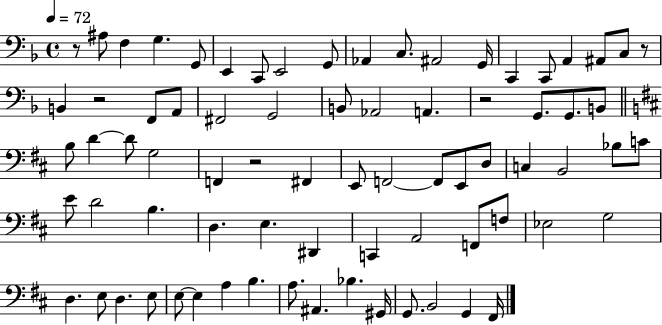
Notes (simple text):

R/e A#3/e F3/q G3/q. G2/e E2/q C2/e E2/h G2/e Ab2/q C3/e. A#2/h G2/s C2/q C2/e A2/q A#2/e C3/e R/e B2/q R/h F2/e A2/e F#2/h G2/h B2/e Ab2/h A2/q. R/h G2/e. G2/e. B2/e B3/e D4/q D4/e G3/h F2/q R/h F#2/q E2/e F2/h F2/e E2/e D3/e C3/q B2/h Bb3/e C4/e E4/e D4/h B3/q. D3/q. E3/q. D#2/q C2/q A2/h F2/e F3/e Eb3/h G3/h D3/q. E3/e D3/q. E3/e E3/e E3/q A3/q B3/q. A3/e. A#2/q. Bb3/q. G#2/s G2/e. B2/h G2/q F#2/s